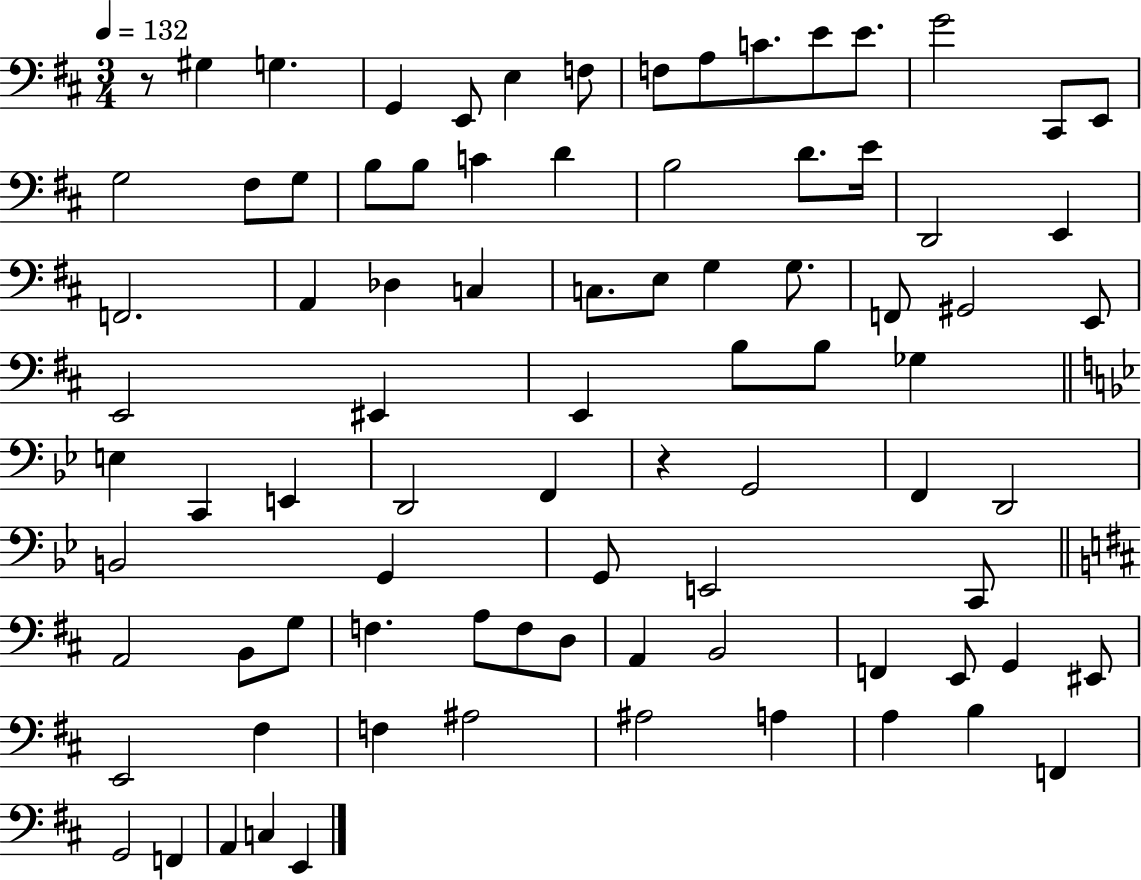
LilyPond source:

{
  \clef bass
  \numericTimeSignature
  \time 3/4
  \key d \major
  \tempo 4 = 132
  r8 gis4 g4. | g,4 e,8 e4 f8 | f8 a8 c'8. e'8 e'8. | g'2 cis,8 e,8 | \break g2 fis8 g8 | b8 b8 c'4 d'4 | b2 d'8. e'16 | d,2 e,4 | \break f,2. | a,4 des4 c4 | c8. e8 g4 g8. | f,8 gis,2 e,8 | \break e,2 eis,4 | e,4 b8 b8 ges4 | \bar "||" \break \key bes \major e4 c,4 e,4 | d,2 f,4 | r4 g,2 | f,4 d,2 | \break b,2 g,4 | g,8 e,2 c,8 | \bar "||" \break \key d \major a,2 b,8 g8 | f4. a8 f8 d8 | a,4 b,2 | f,4 e,8 g,4 eis,8 | \break e,2 fis4 | f4 ais2 | ais2 a4 | a4 b4 f,4 | \break g,2 f,4 | a,4 c4 e,4 | \bar "|."
}